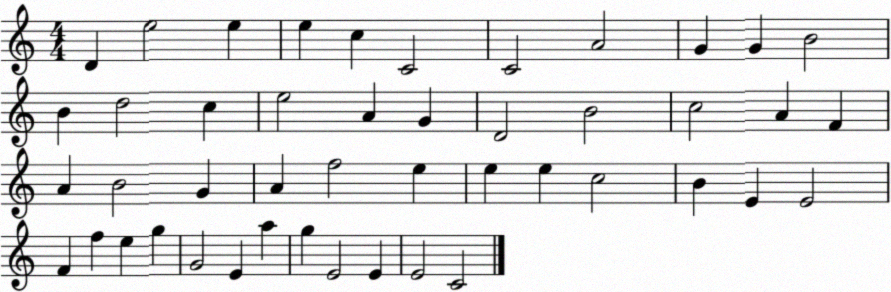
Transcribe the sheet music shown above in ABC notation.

X:1
T:
M:4/4
L:1/8
K:C
D2 e4 e2 | e2 c2 C4 | C4 A4 | G2 G2 B4 |
B2 d4 c2 | e4 A2 G2 | D4 B4 | c4 A2 F2 |
A2 B4 G2 | A2 f4 e2 | e2 e2 c4 | B2 E2 E4 |
F2 f2 e2 g2 | G4 E2 a2 | g2 E4 E2 | E4 C4 |]